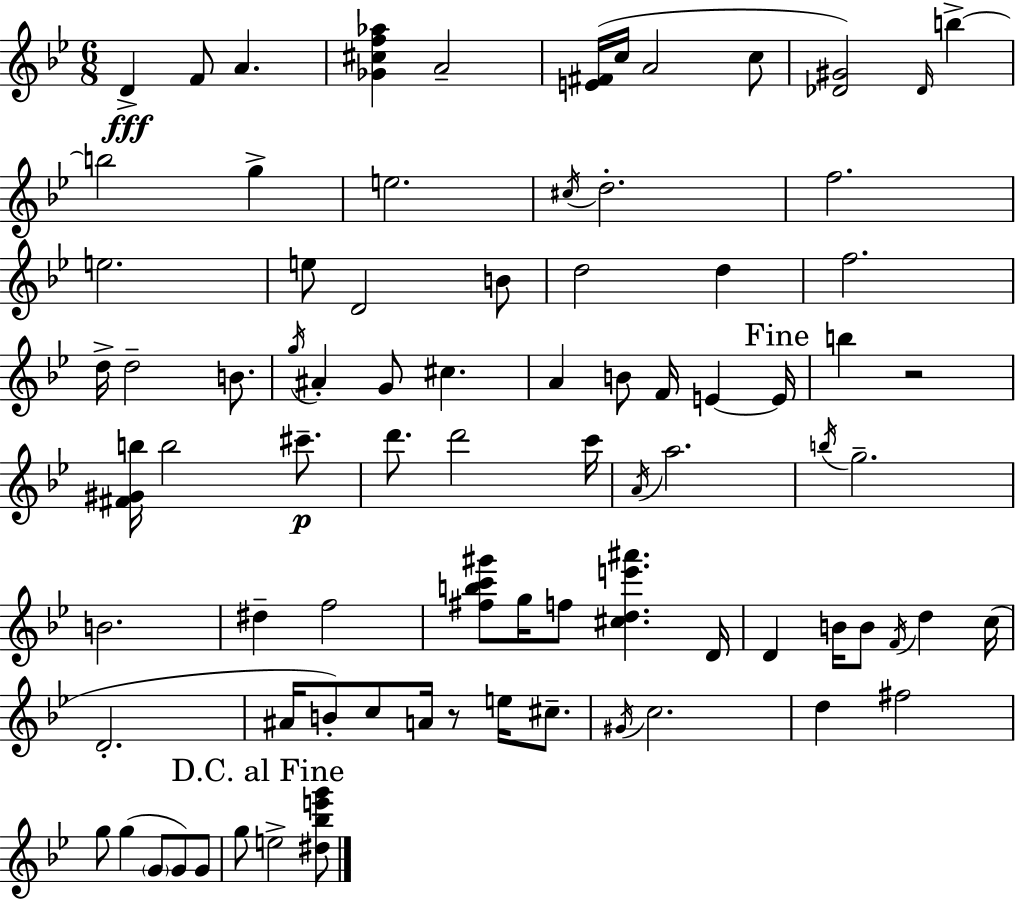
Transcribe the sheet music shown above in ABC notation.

X:1
T:
M:6/8
L:1/8
K:Gm
!fff!!accent!D2 F A3 | [_G^cf_a]2 !tenuto!=A4 | ([=E^F]/2 c/2 A4 c | [_D^G]4) {_D/2} !accent!=b2- |
=b4 !accent!g2 | =e6 | {/^c/2} .d6 | f6 |
=e6 | =e D4 =B | d4 d2 | f6 |
!accent!d/2 !tenuto!d4 =B3/2 | {/g/2} .^A2 G ^c3 | A2 =B F/2 =E2- =E/2 "^Fine"| =b2 z4 |
[^F^G=b]/2 =b4 !p!!tenuto!^c'3/2 | d'3/2 d'4 c'/2 | {/A/2} a6 | {/=b/2} !tenuto!g6 |
=B6 | !tenuto!^d2 f4 | [^f=bc'^g'] =g/2 =f [^cd=e'^a']3 D/2 | D2 =B/2 =B {/F/2} d2 (c/2 |
.D6 | ^A/2 .=B) c =A/2 z =e/2 !tenuto!^c3/2 | {/^G/2} c6 | d2 ^f4 |
g (g2 G G) G | g !accent!=e4 [^db=e'g'] "^D.C. al Fine"|]